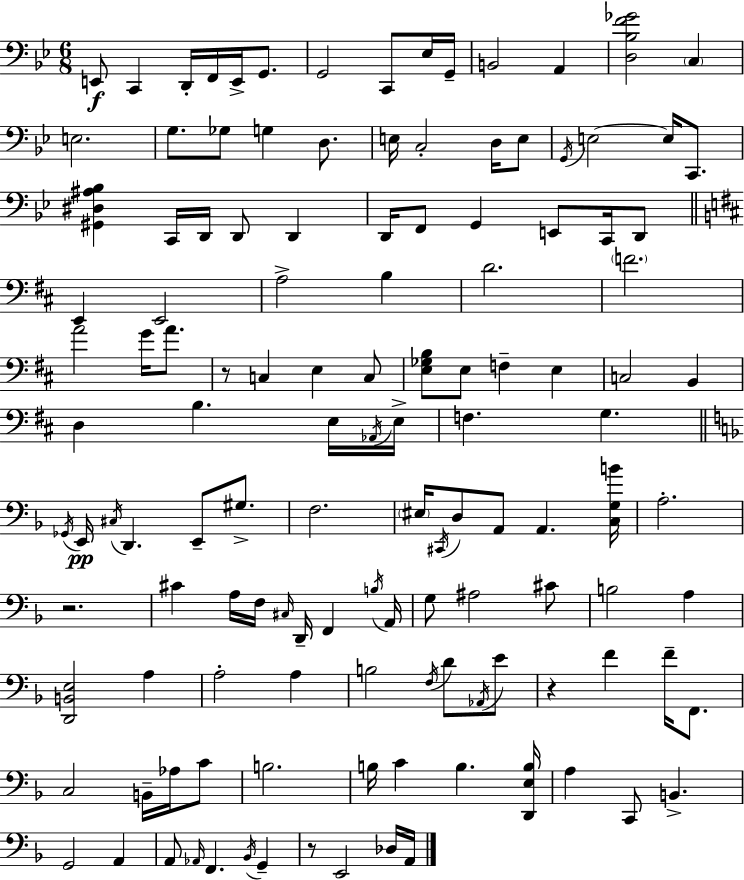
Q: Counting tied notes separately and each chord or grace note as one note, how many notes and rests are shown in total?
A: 128